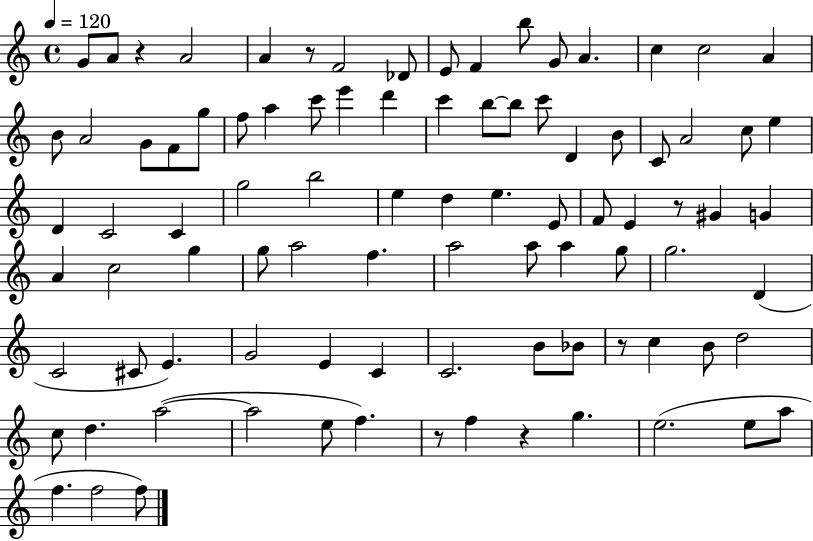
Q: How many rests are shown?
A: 6